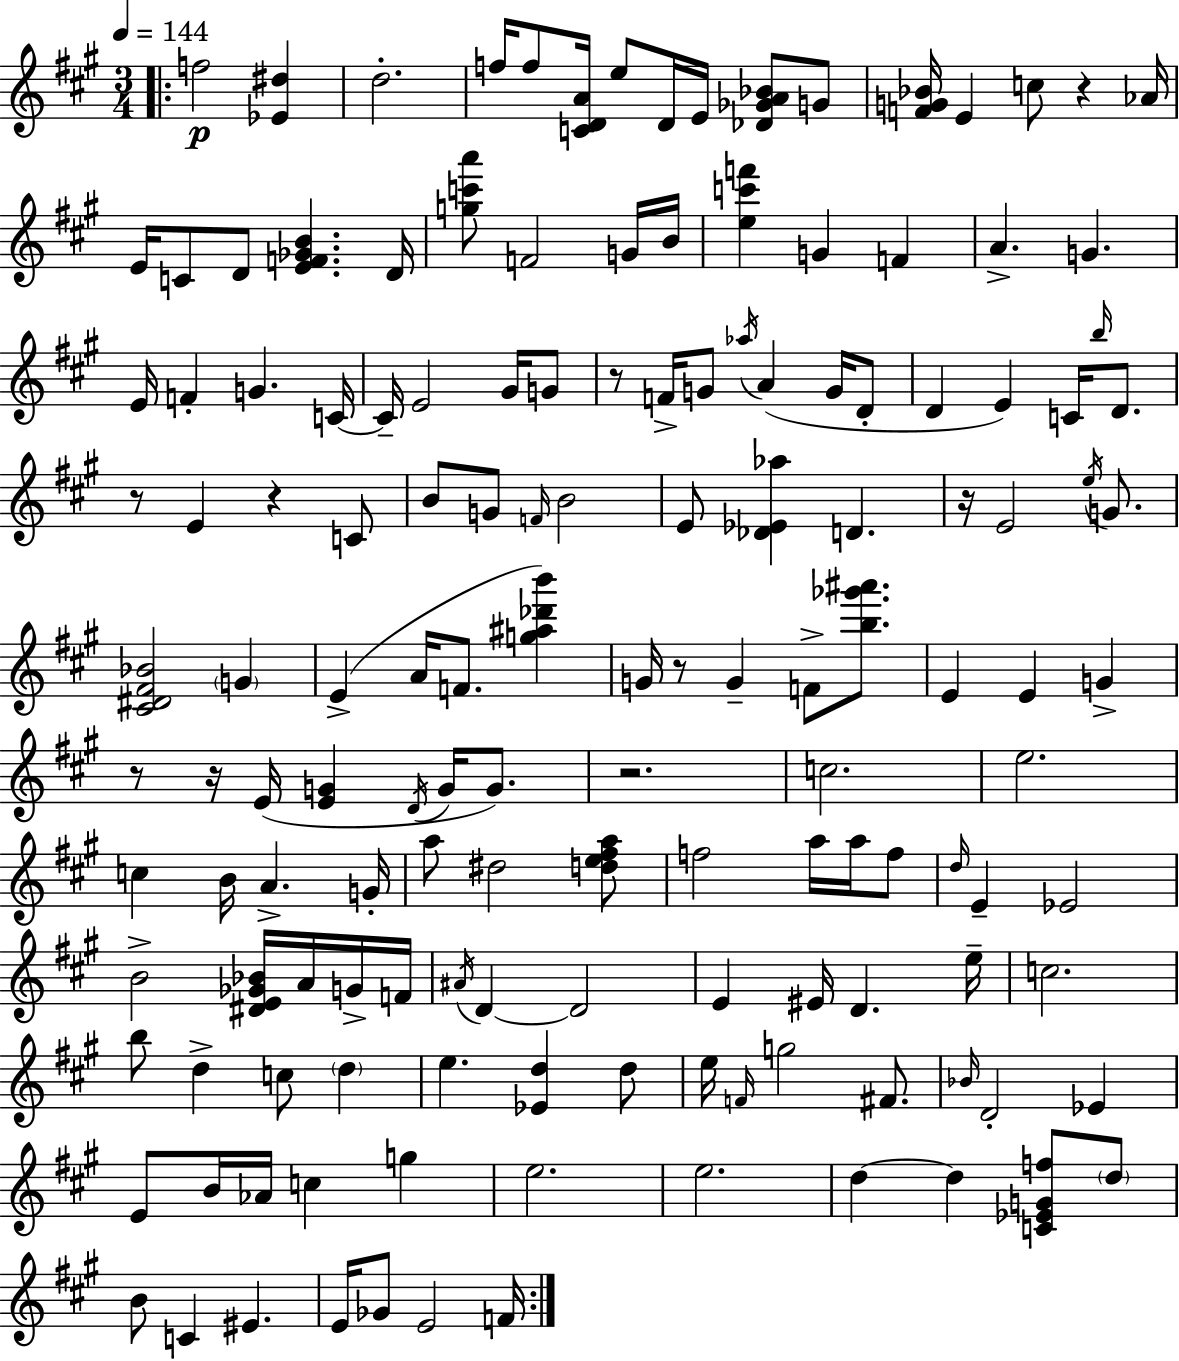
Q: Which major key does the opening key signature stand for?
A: A major